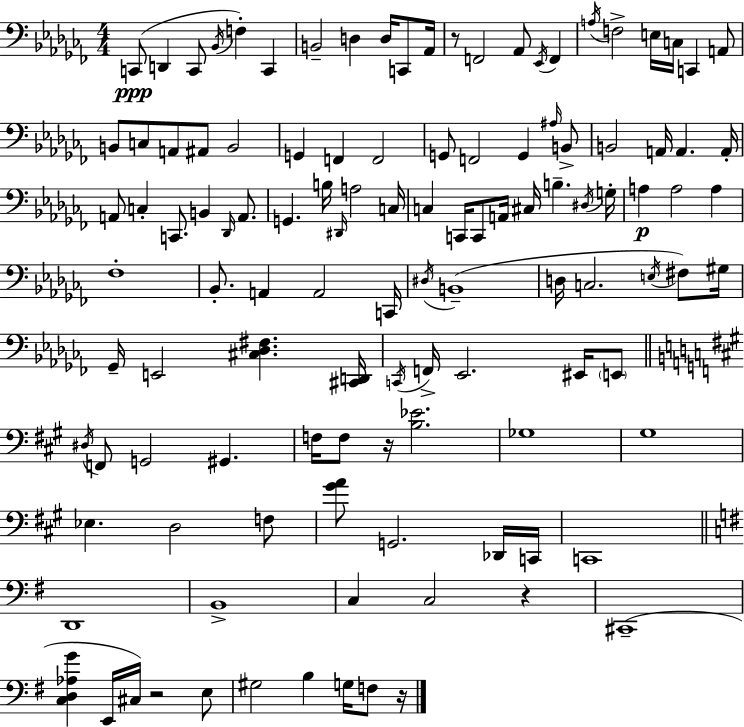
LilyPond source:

{
  \clef bass
  \numericTimeSignature
  \time 4/4
  \key aes \minor
  c,8(\ppp d,4 c,8 \acciaccatura { bes,16 } f4-.) c,4 | b,2-- d4 d16 c,8 aes,16 | r8 f,2 aes,8 \acciaccatura { ees,16 } f,4 | \acciaccatura { a16 } f2-> e16 c16 c,4 a,8 | \break b,8 c8 a,8 ais,8 b,2 | g,4 f,4 f,2 | g,8 f,2 g,4 \grace { ais16 } b,8-> | b,2 a,16 a,4. a,16-. | \break a,8 c4-. c,8. b,4 \grace { des,16 } a,8. | g,4. b16 \grace { dis,16 } a2 c16 | c4 c,16 c,8 a,16 cis16 b4.-- \acciaccatura { dis16 } g16-. | a4\p a2 a4 | \break fes1-. | bes,8.-. a,4 a,2 c,16 | \acciaccatura { dis16 }( b,1-- | d16 c2. \acciaccatura { e16 } fis8) gis16 | \break ges,16-- e,2 <cis des fis>4. <cis, d,>16 | \acciaccatura { c,16 } f,16-> ees,2. eis,16 \parenthesize e,8 | \bar "||" \break \key a \major \acciaccatura { dis16 } f,8 g,2 gis,4. | f16 f8 r16 <b ees'>2. | ges1 | gis1 | \break ees4. d2 f8 | <gis' a'>8 g,2. des,16 c,16 | c,1 | \bar "||" \break \key g \major d,1 | b,1-> | c4 c2 r4 | cis,1--( | \break <c d aes g'>4 e,16 cis16) r2 e8 | gis2 b4 g16 f8 r16 | \bar "|."
}